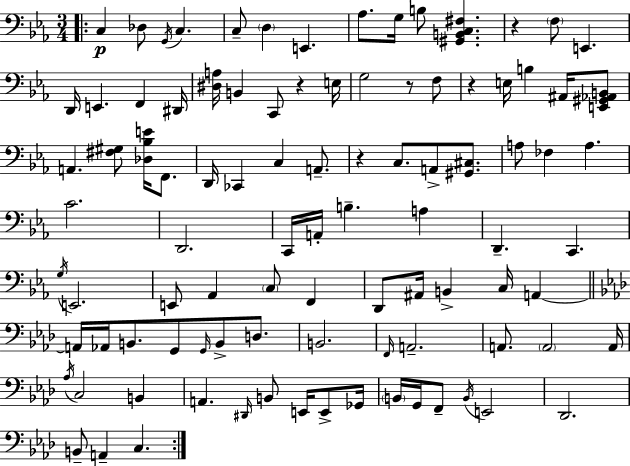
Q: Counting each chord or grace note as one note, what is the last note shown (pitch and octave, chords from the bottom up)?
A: C3